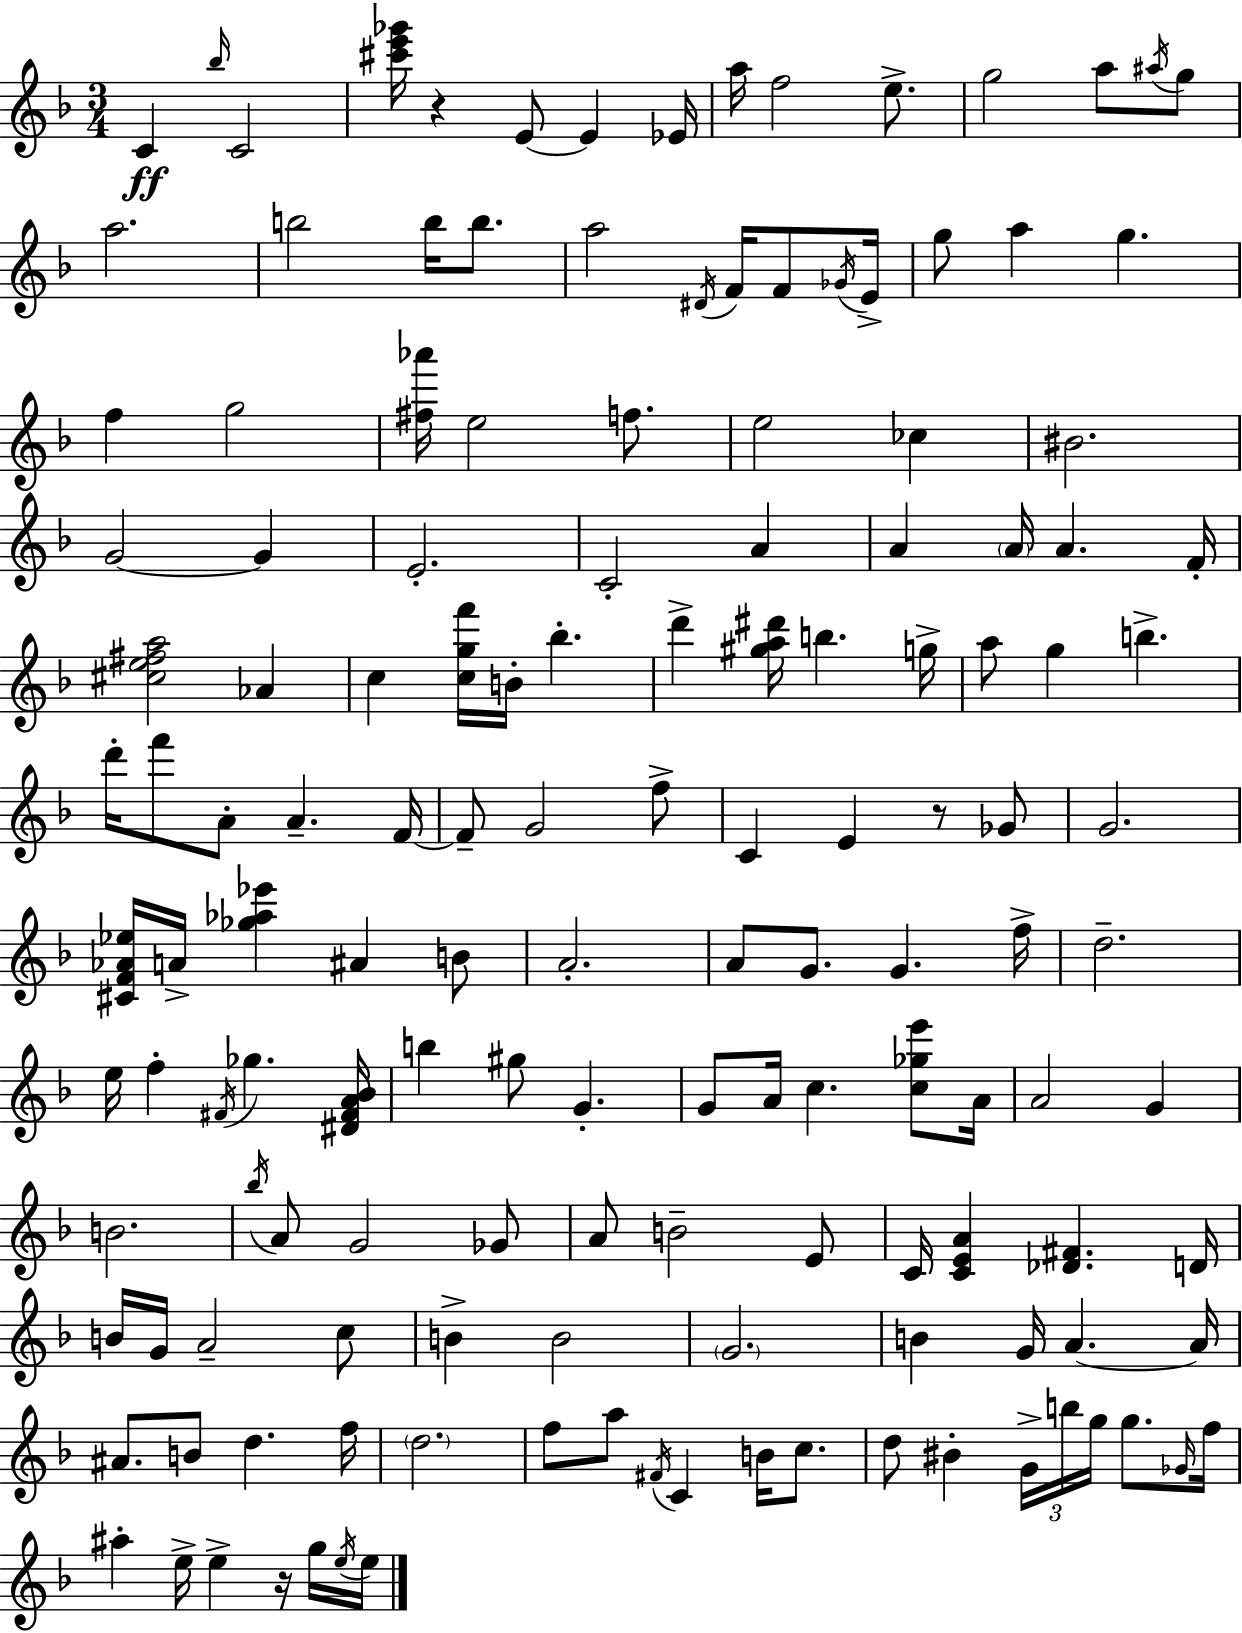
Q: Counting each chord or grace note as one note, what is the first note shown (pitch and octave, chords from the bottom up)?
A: C4